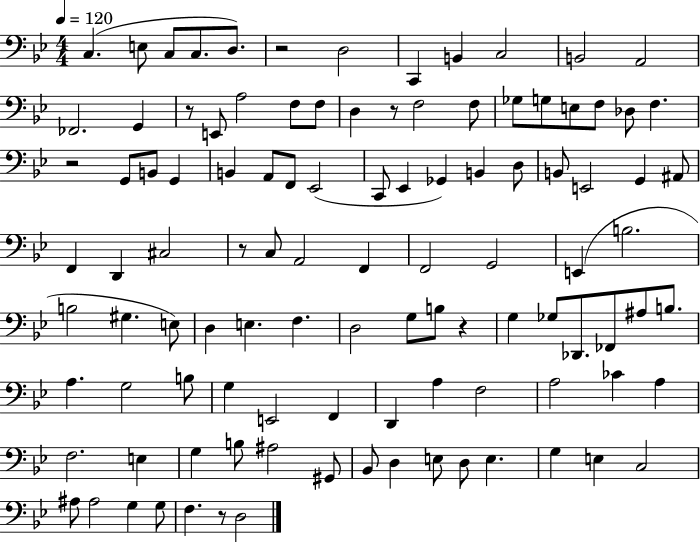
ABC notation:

X:1
T:
M:4/4
L:1/8
Q:1/4=120
K:Bb clef=bass
(C,3 =E, C, C,3/2 D,3/2) | z4 D,4 | C,,2 =B,,2 C,4 | =B,,4 A,,4 |
_F,,6 G,,2 | z =E,, A,4 F, F, | D,2 z F,4 F, | _G, =G, =E, F, _D, F,3 |
z4 G,, =B,, G,,2 | =B,,2 A,, F,, (E,,4 | C,, E,,2 _G,,2) =B,,2 D, | =B,, =E,,4 G,,2 ^A,, |
F,,2 D,,2 ^C,4 | z C, A,,4 F,,2 | F,,4 G,,4 | (=E,,2 =B,6 |
=B,4 ^G,3 =E,) | D,2 =E,3 F,3 | D,4 G, =B, z2 | G,2 _G, _D,,3/2 _F,, ^A, =B,3/2 |
A,3 G,4 =B, | G,2 =E,,4 F,,2 | D,,2 A,2 F,4 | A,4 _C2 A,2 |
F,6 =E,2 | G,2 =B, ^A,4 ^G,, | B,, D,2 =E, D, =E,3 | G,2 =E,2 C,4 |
^A, ^A,4 G,2 G, | F,3 z D,4 |]